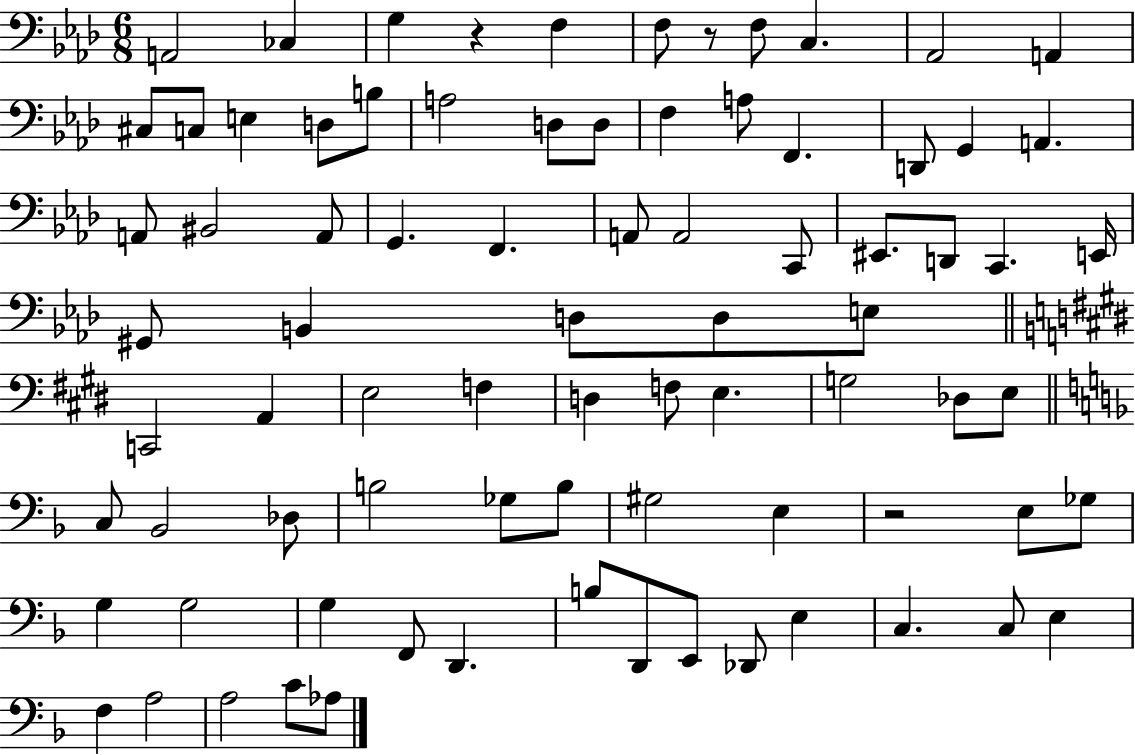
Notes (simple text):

A2/h Cb3/q G3/q R/q F3/q F3/e R/e F3/e C3/q. Ab2/h A2/q C#3/e C3/e E3/q D3/e B3/e A3/h D3/e D3/e F3/q A3/e F2/q. D2/e G2/q A2/q. A2/e B#2/h A2/e G2/q. F2/q. A2/e A2/h C2/e E#2/e. D2/e C2/q. E2/s G#2/e B2/q D3/e D3/e E3/e C2/h A2/q E3/h F3/q D3/q F3/e E3/q. G3/h Db3/e E3/e C3/e Bb2/h Db3/e B3/h Gb3/e B3/e G#3/h E3/q R/h E3/e Gb3/e G3/q G3/h G3/q F2/e D2/q. B3/e D2/e E2/e Db2/e E3/q C3/q. C3/e E3/q F3/q A3/h A3/h C4/e Ab3/e